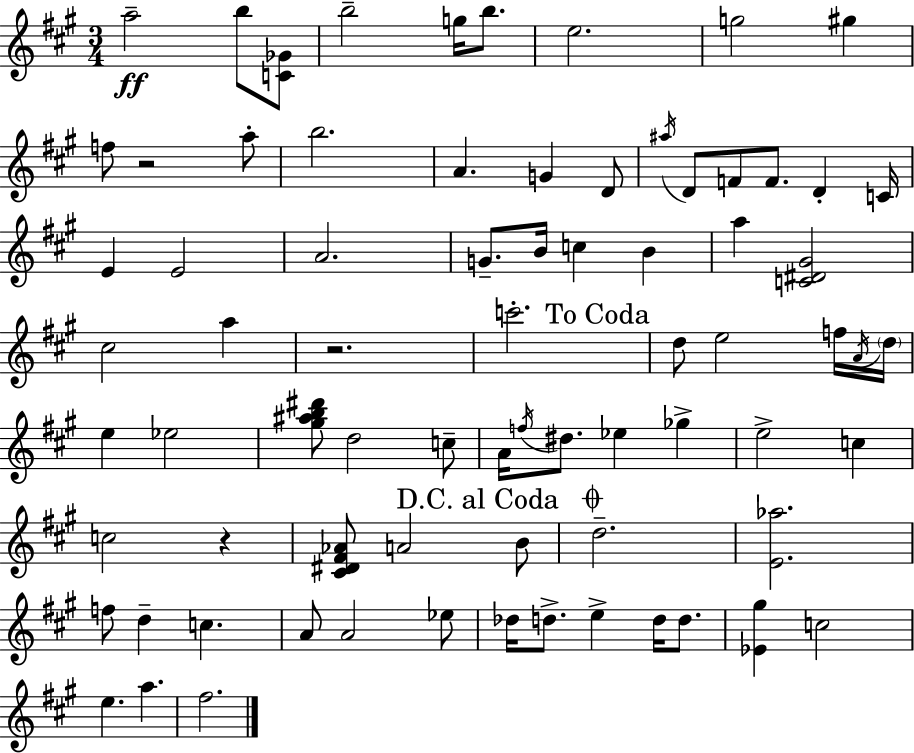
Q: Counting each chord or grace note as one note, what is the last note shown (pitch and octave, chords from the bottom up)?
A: F#5